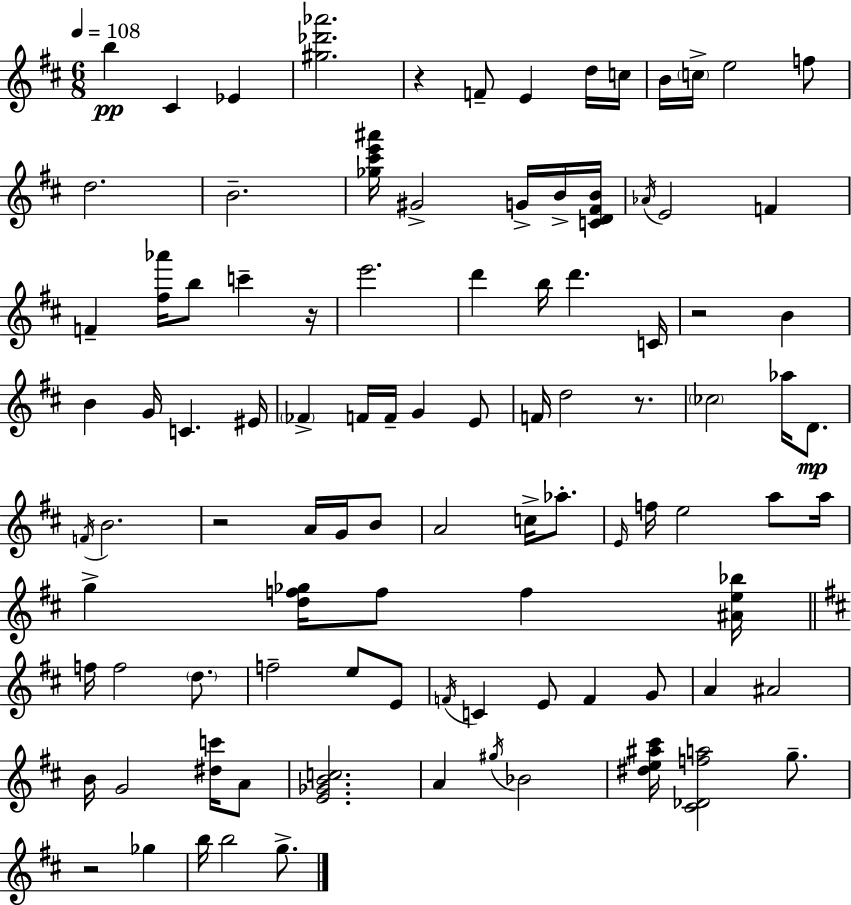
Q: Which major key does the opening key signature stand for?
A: D major